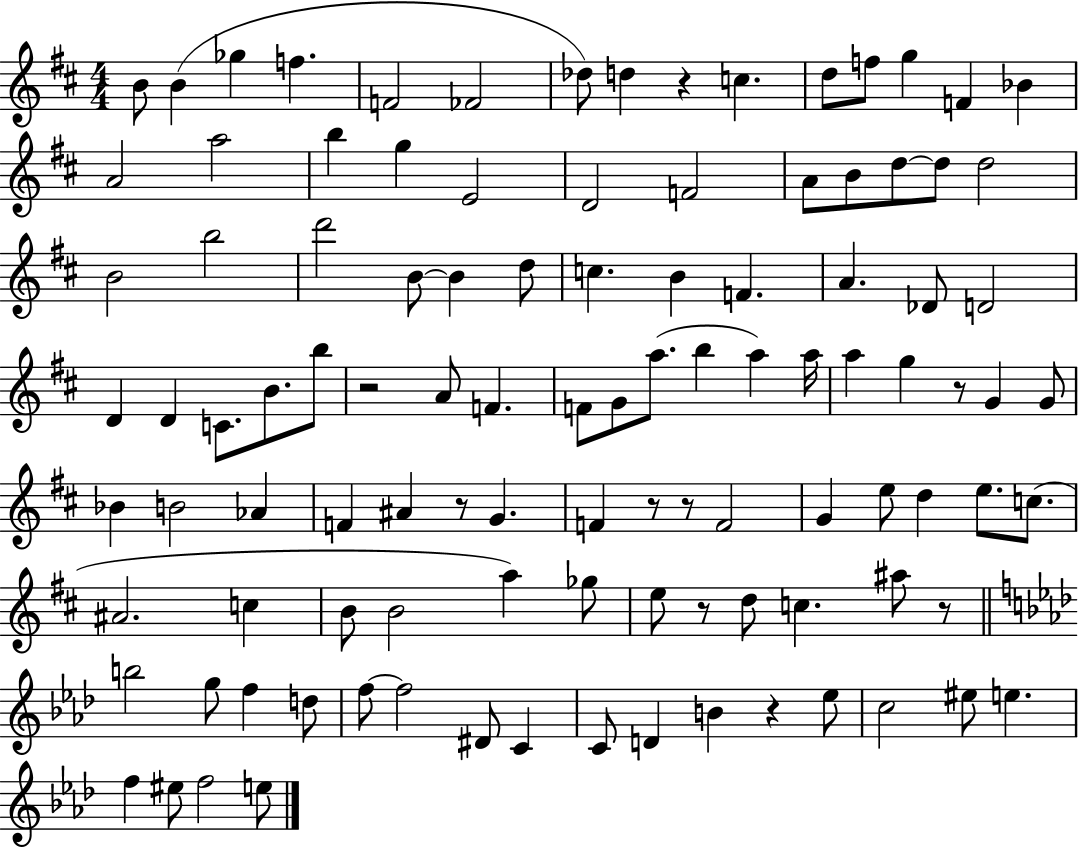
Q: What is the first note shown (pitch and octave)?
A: B4